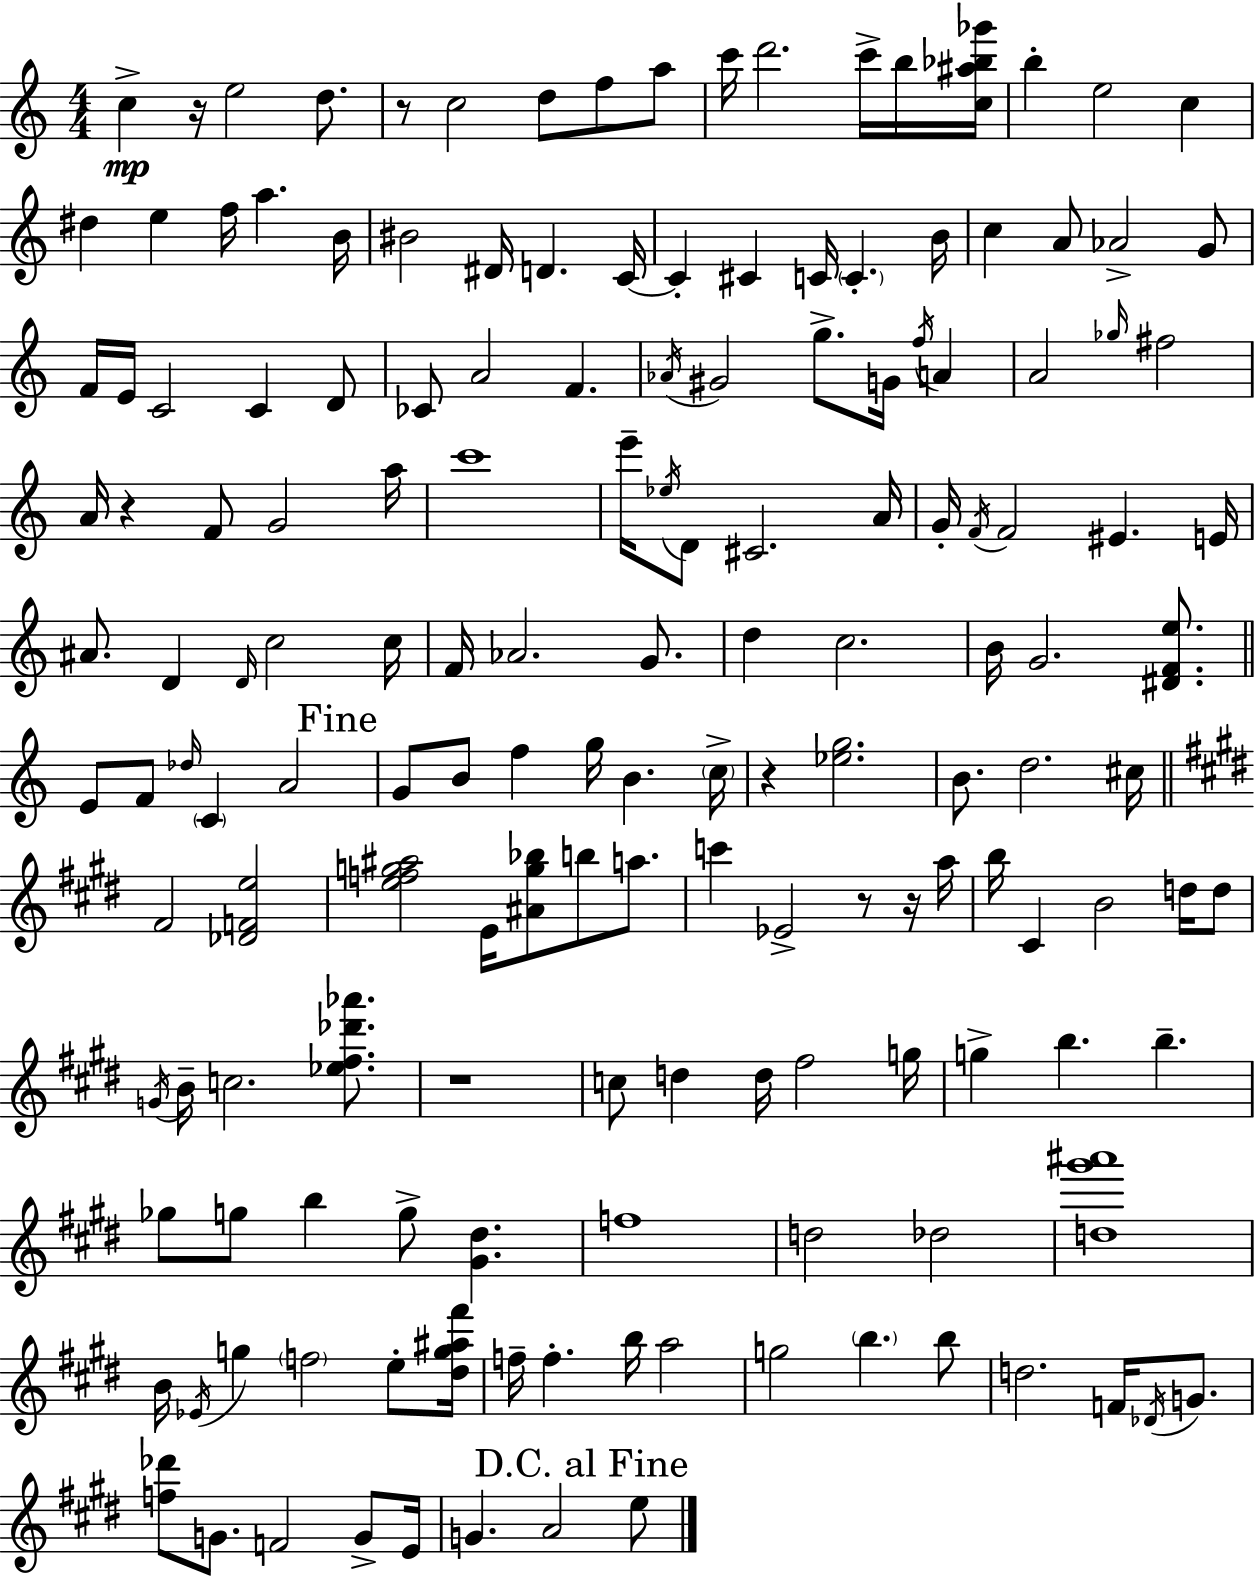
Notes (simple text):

C5/q R/s E5/h D5/e. R/e C5/h D5/e F5/e A5/e C6/s D6/h. C6/s B5/s [C5,A#5,Bb5,Gb6]/s B5/q E5/h C5/q D#5/q E5/q F5/s A5/q. B4/s B#4/h D#4/s D4/q. C4/s C4/q C#4/q C4/s C4/q. B4/s C5/q A4/e Ab4/h G4/e F4/s E4/s C4/h C4/q D4/e Cb4/e A4/h F4/q. {Ab4/s} G#4/h G5/e. G4/s {F5/s} A4/q A4/h {Gb5/s} F#5/h A4/s R/q F4/e G4/h A5/s C6/w E6/s {Eb5/s} D4/e C#4/h. A4/s G4/s {F4/s} F4/h E#4/q. E4/s A#4/e. D4/q {D4/s} C5/h C5/s F4/s Ab4/h. G4/e. D5/q C5/h. B4/s G4/h. [D#4,F4,E5]/e. E4/e F4/e {Db5/s} C4/q A4/h G4/e B4/e F5/q G5/s B4/q. C5/s R/q [Eb5,G5]/h. B4/e. D5/h. C#5/s F#4/h [Db4,F4,E5]/h [E5,F5,G5,A#5]/h E4/s [A#4,G5,Bb5]/e B5/e A5/e. C6/q Eb4/h R/e R/s A5/s B5/s C#4/q B4/h D5/s D5/e {G4/s} B4/s C5/h. [Eb5,F#5,Db6,Ab6]/e. R/w C5/e D5/q D5/s F#5/h G5/s G5/q B5/q. B5/q. Gb5/e G5/e B5/q G5/e [G#4,D#5]/q. F5/w D5/h Db5/h [D5,G#6,A#6]/w B4/s {Eb4/s} G5/q F5/h E5/e [D#5,G5,A#5,F#6]/s F5/s F5/q. B5/s A5/h G5/h B5/q. B5/e D5/h. F4/s {Db4/s} G4/e. [F5,Db6]/e G4/e. F4/h G4/e E4/s G4/q. A4/h E5/e